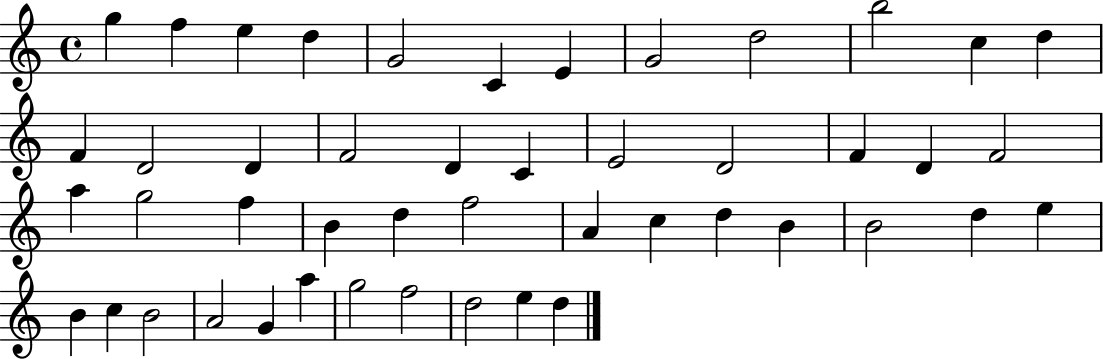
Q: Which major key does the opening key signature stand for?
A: C major